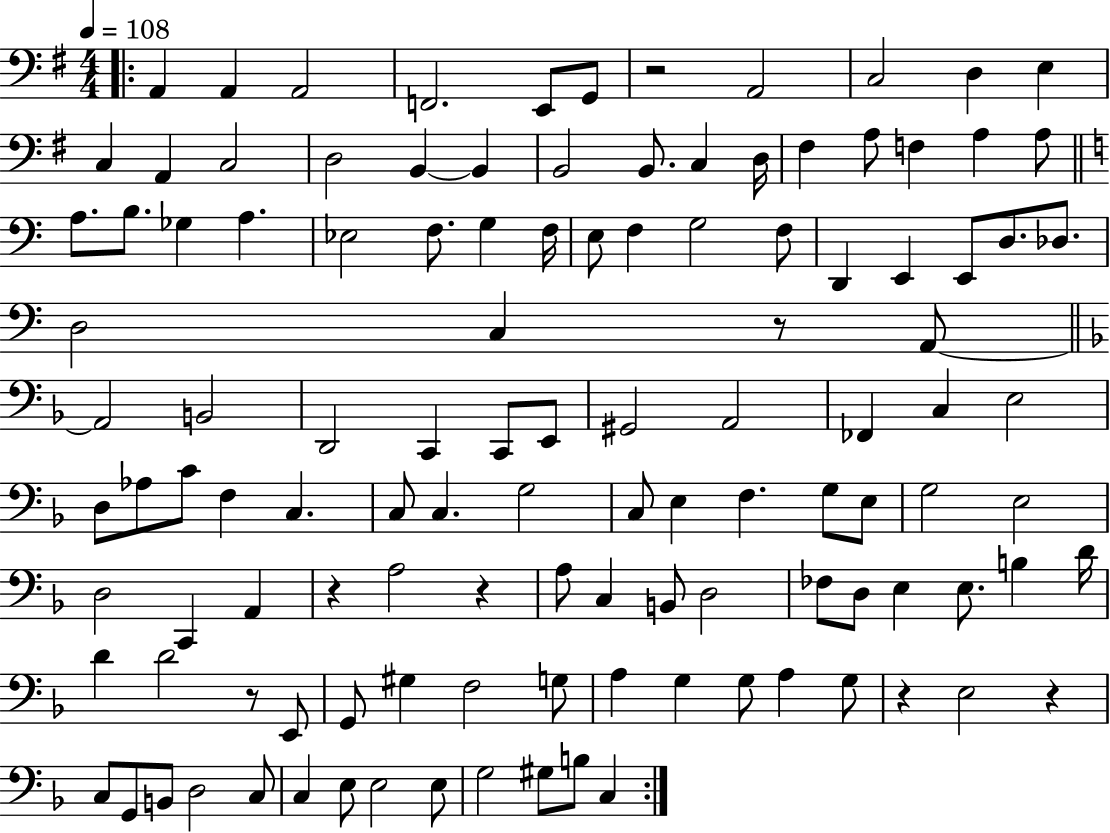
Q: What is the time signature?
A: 4/4